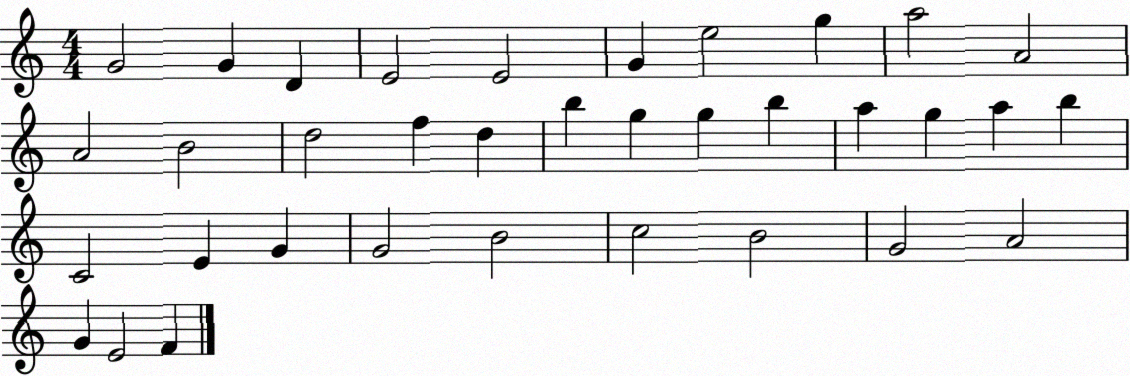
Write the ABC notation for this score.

X:1
T:
M:4/4
L:1/8
K:C
G4 G2 D2 | E4 E4 | G2 e4 g2 | a4 A4 |
A4 B4 | d4 f2 d2 | b2 g2 g2 b2 | a2 g2 a2 b2 |
C4 E2 G2 | G4 B4 | c4 B4 | G4 A4 |
G2 E4 F2 |]